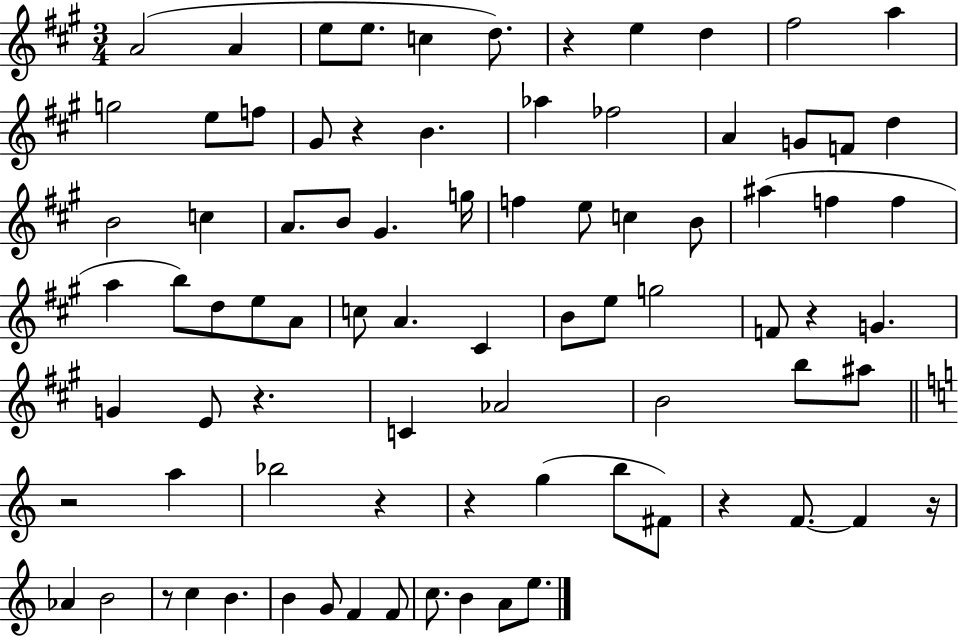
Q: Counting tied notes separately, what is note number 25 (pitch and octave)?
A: B4